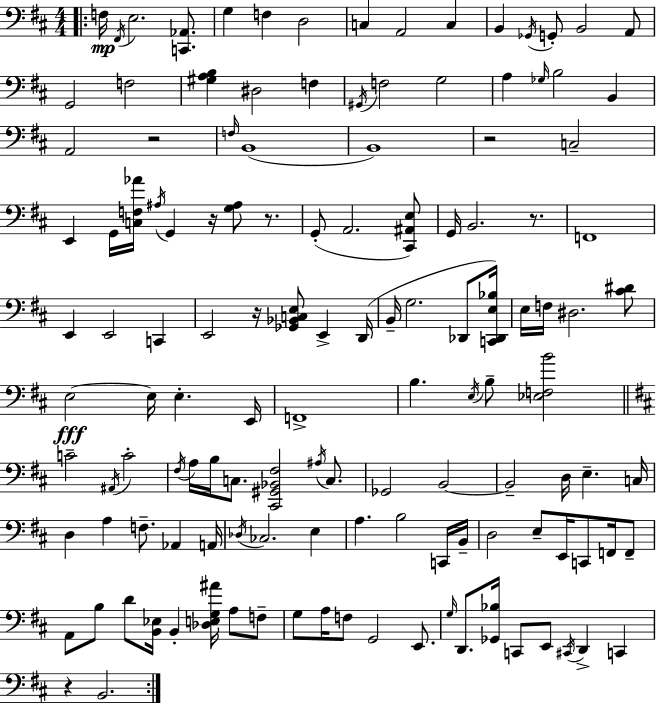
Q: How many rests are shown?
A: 7